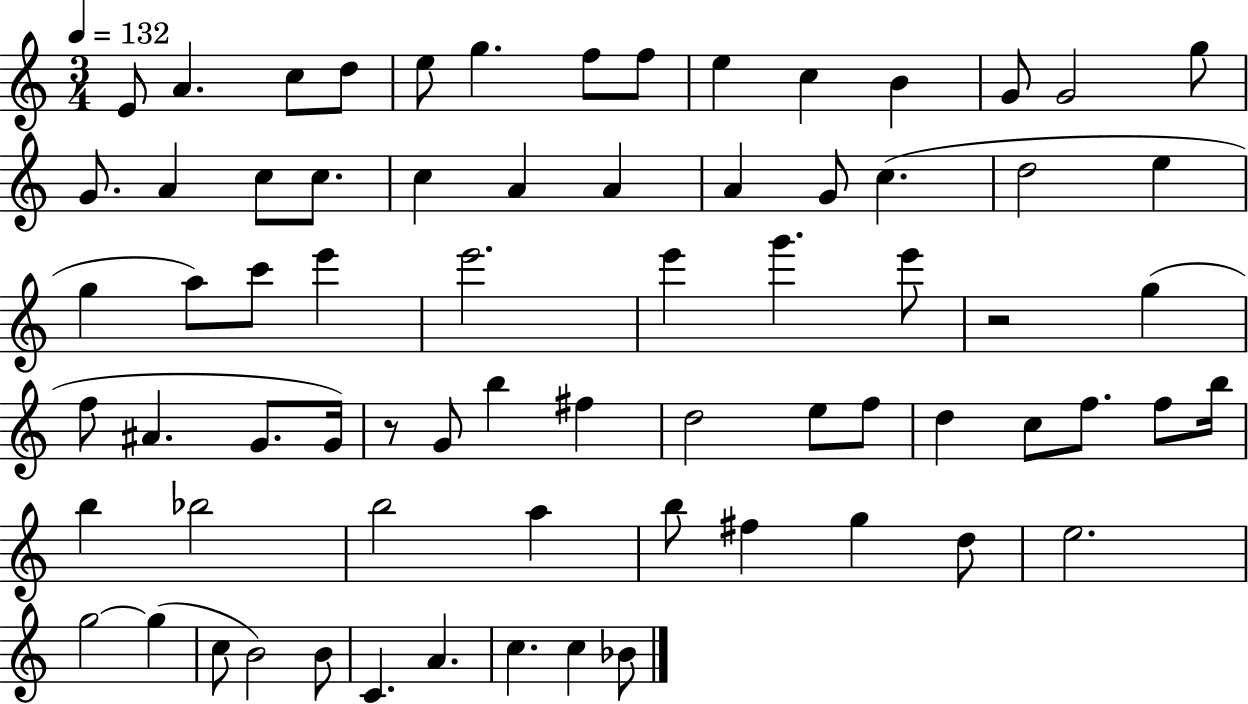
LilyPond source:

{
  \clef treble
  \numericTimeSignature
  \time 3/4
  \key c \major
  \tempo 4 = 132
  e'8 a'4. c''8 d''8 | e''8 g''4. f''8 f''8 | e''4 c''4 b'4 | g'8 g'2 g''8 | \break g'8. a'4 c''8 c''8. | c''4 a'4 a'4 | a'4 g'8 c''4.( | d''2 e''4 | \break g''4 a''8) c'''8 e'''4 | e'''2. | e'''4 g'''4. e'''8 | r2 g''4( | \break f''8 ais'4. g'8. g'16) | r8 g'8 b''4 fis''4 | d''2 e''8 f''8 | d''4 c''8 f''8. f''8 b''16 | \break b''4 bes''2 | b''2 a''4 | b''8 fis''4 g''4 d''8 | e''2. | \break g''2~ g''4( | c''8 b'2) b'8 | c'4. a'4. | c''4. c''4 bes'8 | \break \bar "|."
}